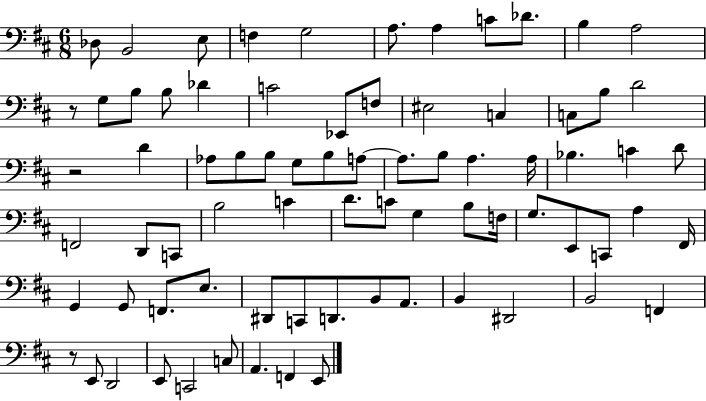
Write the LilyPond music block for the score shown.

{
  \clef bass
  \numericTimeSignature
  \time 6/8
  \key d \major
  des8 b,2 e8 | f4 g2 | a8. a4 c'8 des'8. | b4 a2 | \break r8 g8 b8 b8 des'4 | c'2 ees,8 f8 | eis2 c4 | c8 b8 d'2 | \break r2 d'4 | aes8 b8 b8 g8 b8 a8~ | a8. b8 a4. a16 | bes4. c'4 d'8 | \break f,2 d,8 c,8 | b2 c'4 | d'8. c'8 g4 b8 f16 | g8. e,8 c,8 a4 fis,16 | \break g,4 g,8 f,8. e8. | dis,8 c,8 d,8. b,8 a,8. | b,4 dis,2 | b,2 f,4 | \break r8 e,8 d,2 | e,8 c,2 c8 | a,4. f,4 e,8 | \bar "|."
}